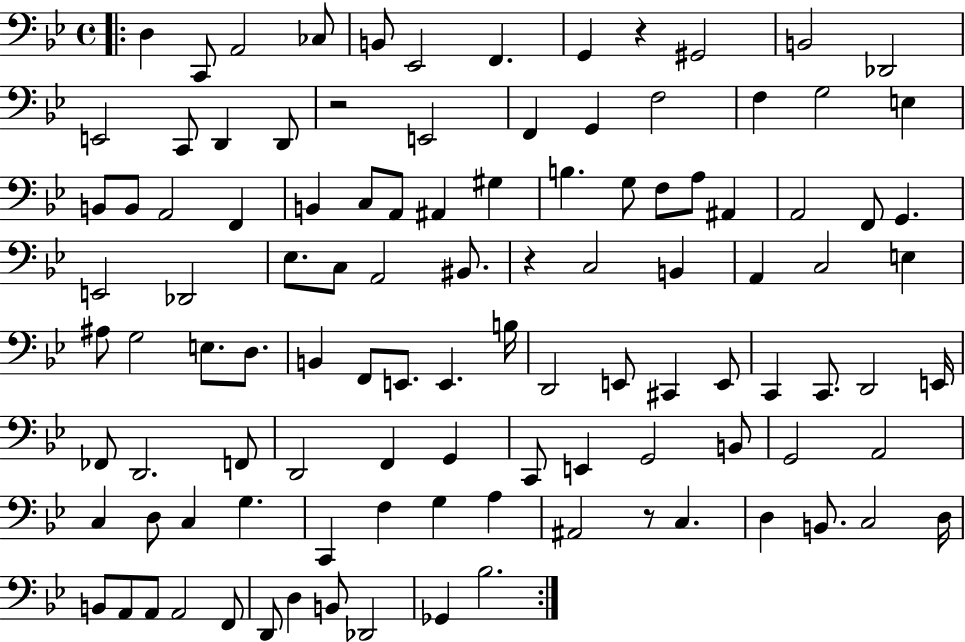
X:1
T:
M:C
L:1/8
K:Bb clef=bass
|: D,2 C,, A,,4 _C, | =B,, E,,4 F,,3 | G,,2 z2 ^G,,4 | =B,,4 _D,,4 |
=E,,4 C,, D,,2 D,, | z4 =E,,4 | F,,2 G,,2 F,4 | F,2 G,4 =E,2 |
=B,, =B,, A,,4 F,,2 | =B,,2 C, A,, ^A,,2 ^G,2 | =B,3 G, F, A, ^A,,2 | A,,4 F,, G,,3 |
=E,,4 _D,,4 | E,3/2 C, A,,4 ^B,,3/2 | z2 C,4 =B,,2 | A,,2 C,4 =E,2 |
^A, G,4 =E,3/2 D,3/2 | =B,,2 F,, =E,,3/2 =E,,3 =B,/2 | D,,4 =E,, ^C,,2 =E,, | C,,2 C,,3/2 D,,4 =E,,/2 |
_F,, D,,6 =F,, | D,,4 F,,2 G,,2 | C,, =E,,2 G,,4 =B,, | G,,4 A,,4 |
C,2 D, C,2 G,3 | C,,2 F,2 G,2 A,2 | ^A,,4 z C,3 | D,2 =B,,3/2 C,4 D,/2 |
=B,, A,, A,, A,,4 F,, | D,, D,2 =B,, _D,,4 | _G,,2 B,6 :|